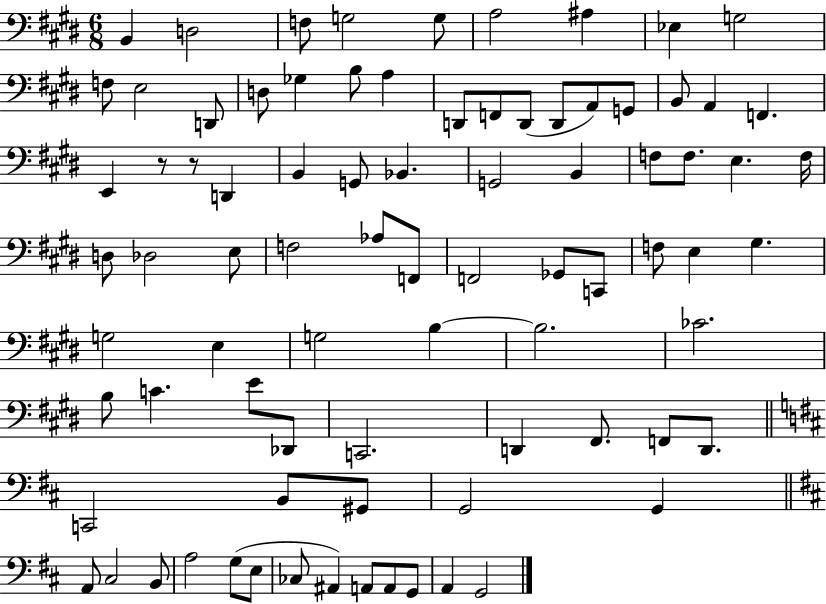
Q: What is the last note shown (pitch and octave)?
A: G2